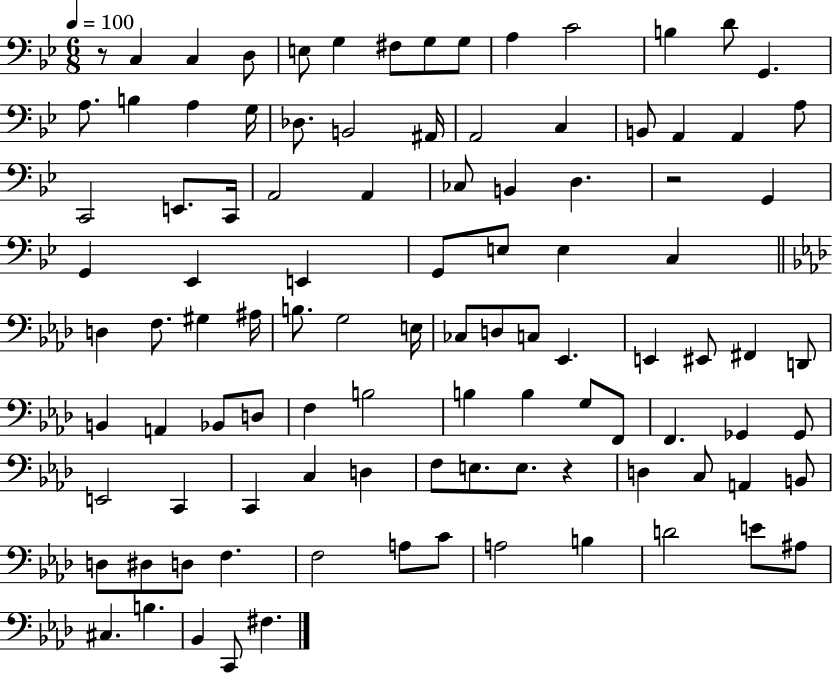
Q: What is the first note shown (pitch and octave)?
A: C3